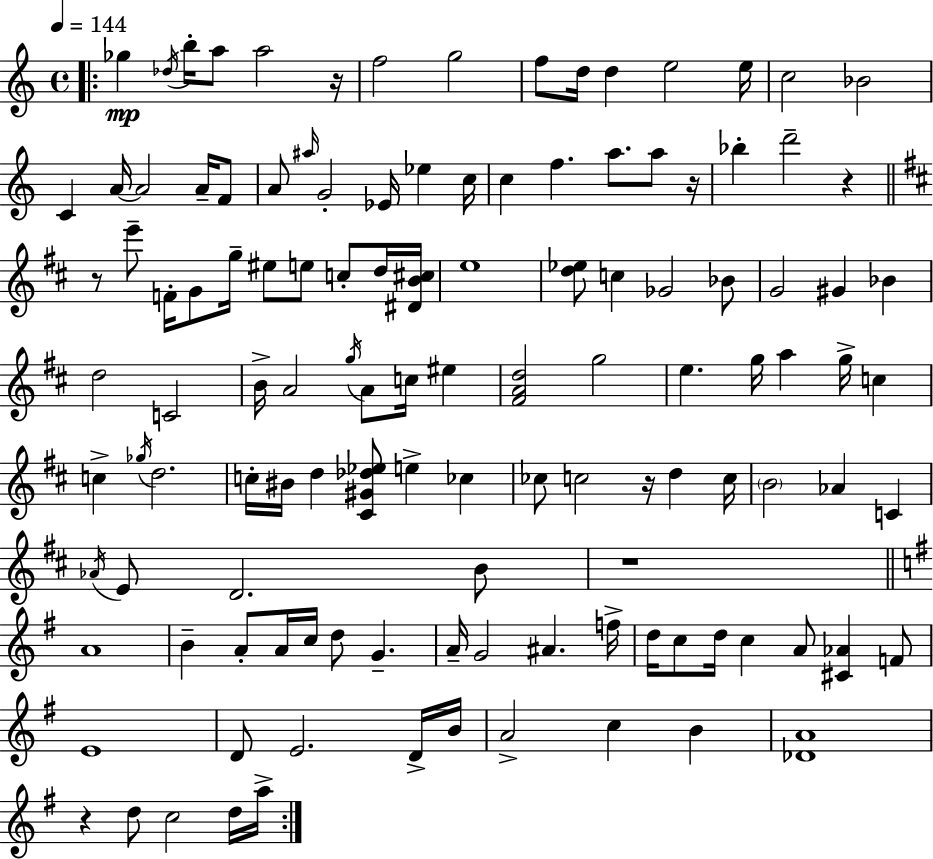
Gb5/q {Db5/s} B5/s A5/e A5/h R/s F5/h G5/h F5/e D5/s D5/q E5/h E5/s C5/h Bb4/h C4/q A4/s A4/h A4/s F4/e A4/e {A#5/s} G4/h Eb4/s Eb5/q C5/s C5/q F5/q. A5/e. A5/e R/s Bb5/q D6/h R/q R/e E6/e F4/s G4/e G5/s E#5/e E5/e C5/e D5/s [D#4,B4,C#5]/s E5/w [D5,Eb5]/e C5/q Gb4/h Bb4/e G4/h G#4/q Bb4/q D5/h C4/h B4/s A4/h {G5/s} A4/e C5/s E#5/q [F#4,A4,D5]/h G5/h E5/q. G5/s A5/q G5/s C5/q C5/q {Gb5/s} D5/h. C5/s B#4/s D5/q [C#4,G#4,Db5,Eb5]/e E5/q Cb5/q Cb5/e C5/h R/s D5/q C5/s B4/h Ab4/q C4/q {Ab4/s} E4/e D4/h. B4/e R/w A4/w B4/q A4/e A4/s C5/s D5/e G4/q. A4/s G4/h A#4/q. F5/s D5/s C5/e D5/s C5/q A4/e [C#4,Ab4]/q F4/e E4/w D4/e E4/h. D4/s B4/s A4/h C5/q B4/q [Db4,A4]/w R/q D5/e C5/h D5/s A5/s